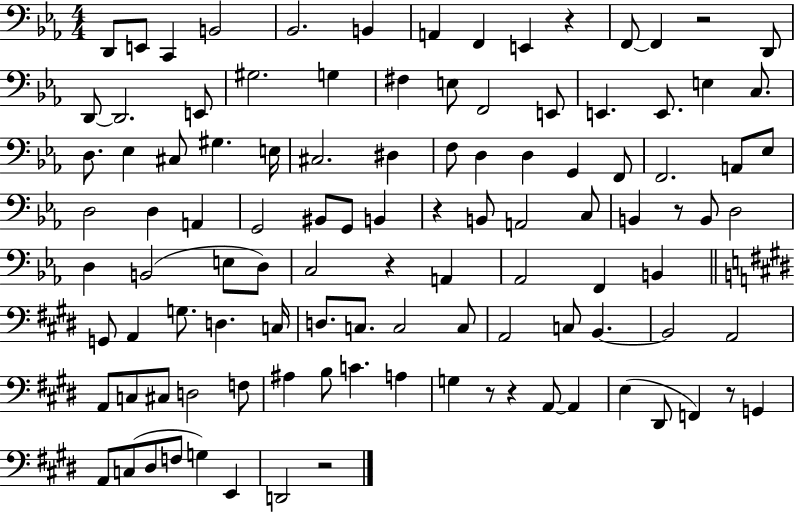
{
  \clef bass
  \numericTimeSignature
  \time 4/4
  \key ees \major
  d,8 e,8 c,4 b,2 | bes,2. b,4 | a,4 f,4 e,4 r4 | f,8~ f,4 r2 d,8 | \break d,8~ d,2. e,8 | gis2. g4 | fis4 e8 f,2 e,8 | e,4. e,8. e4 c8. | \break d8. ees4 cis8 gis4. e16 | cis2. dis4 | f8 d4 d4 g,4 f,8 | f,2. a,8 ees8 | \break d2 d4 a,4 | g,2 bis,8 g,8 b,4 | r4 b,8 a,2 c8 | b,4 r8 b,8 d2 | \break d4 b,2( e8 d8) | c2 r4 a,4 | aes,2 f,4 b,4 | \bar "||" \break \key e \major g,8 a,4 g8. d4. c16 | d8. c8. c2 c8 | a,2 c8 b,4.~ | b,2 a,2 | \break a,8 c8 cis8 d2 f8 | ais4 b8 c'4. a4 | g4 r8 r4 a,8~ a,4 | e4( dis,8 f,4) r8 g,4 | \break a,8 c8( dis8 f8 g4) e,4 | d,2 r2 | \bar "|."
}